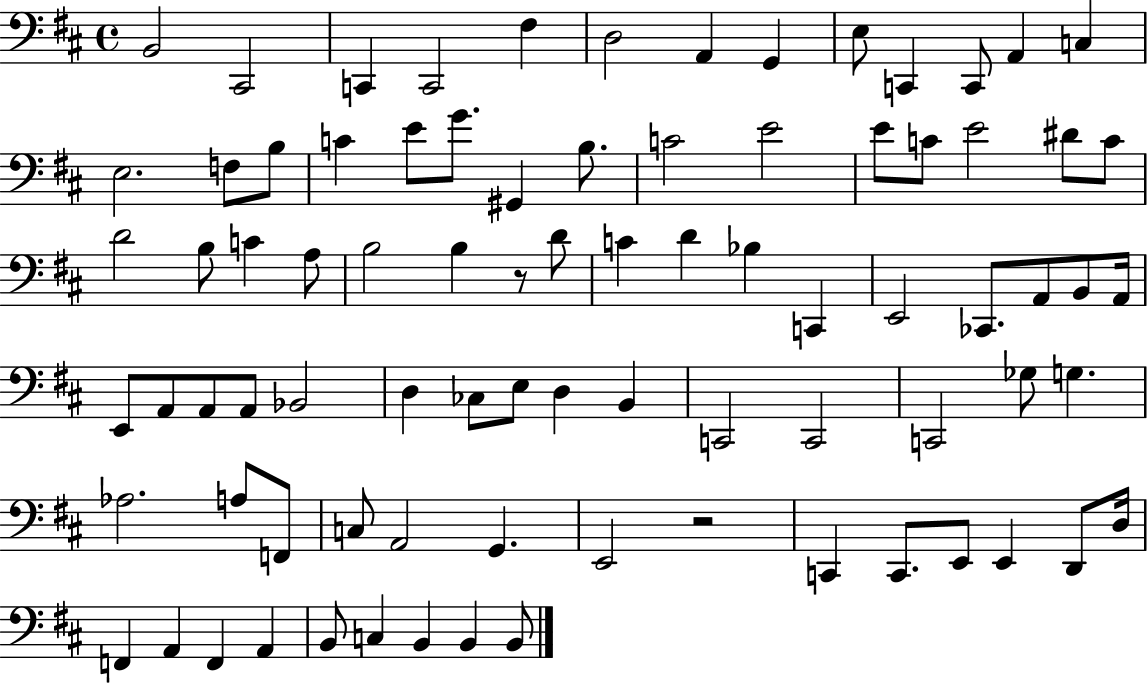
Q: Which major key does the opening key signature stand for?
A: D major